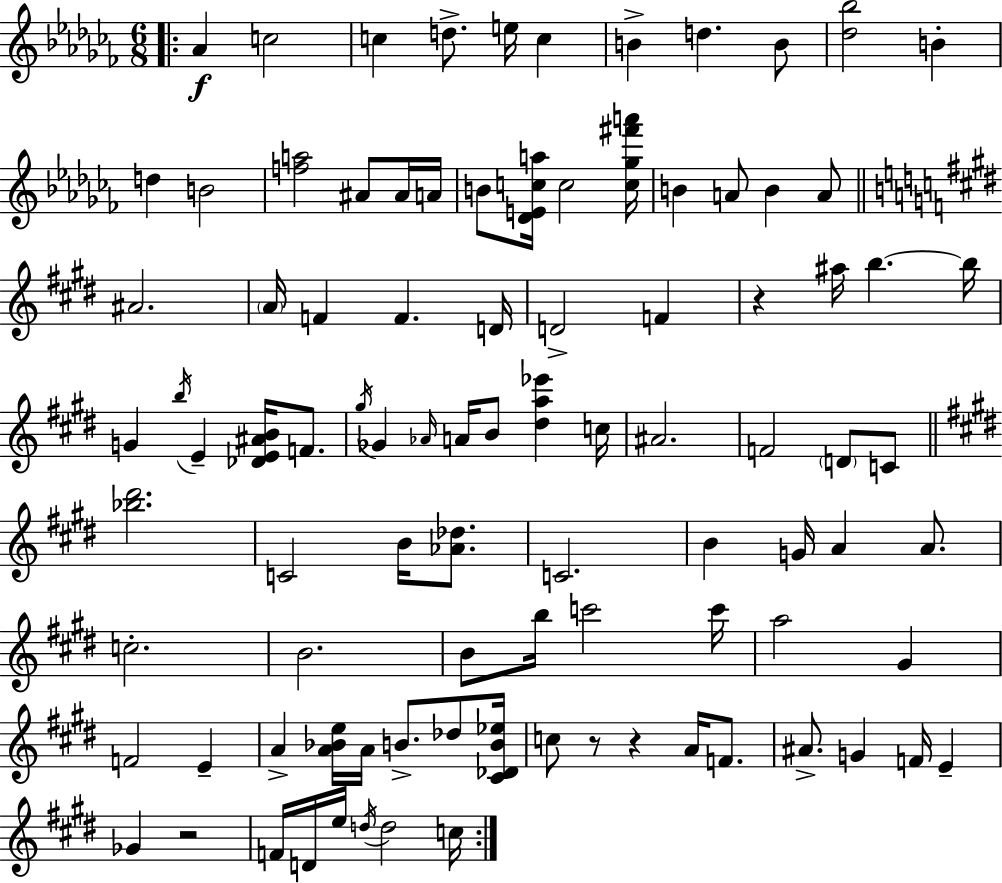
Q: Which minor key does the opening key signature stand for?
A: Ab minor